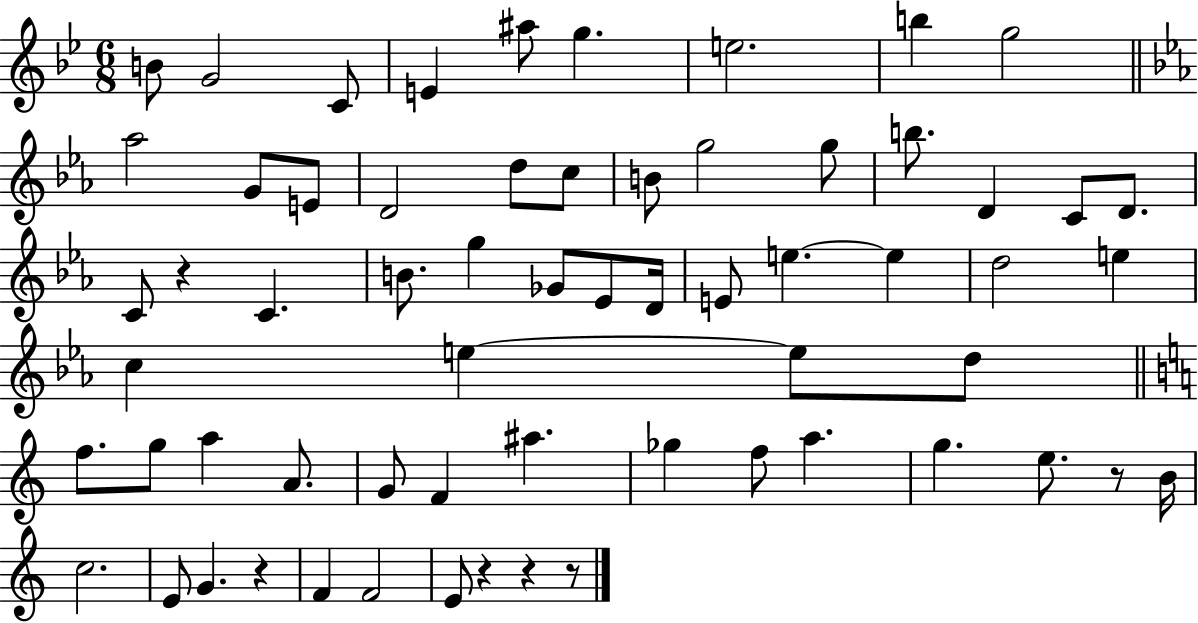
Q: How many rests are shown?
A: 6